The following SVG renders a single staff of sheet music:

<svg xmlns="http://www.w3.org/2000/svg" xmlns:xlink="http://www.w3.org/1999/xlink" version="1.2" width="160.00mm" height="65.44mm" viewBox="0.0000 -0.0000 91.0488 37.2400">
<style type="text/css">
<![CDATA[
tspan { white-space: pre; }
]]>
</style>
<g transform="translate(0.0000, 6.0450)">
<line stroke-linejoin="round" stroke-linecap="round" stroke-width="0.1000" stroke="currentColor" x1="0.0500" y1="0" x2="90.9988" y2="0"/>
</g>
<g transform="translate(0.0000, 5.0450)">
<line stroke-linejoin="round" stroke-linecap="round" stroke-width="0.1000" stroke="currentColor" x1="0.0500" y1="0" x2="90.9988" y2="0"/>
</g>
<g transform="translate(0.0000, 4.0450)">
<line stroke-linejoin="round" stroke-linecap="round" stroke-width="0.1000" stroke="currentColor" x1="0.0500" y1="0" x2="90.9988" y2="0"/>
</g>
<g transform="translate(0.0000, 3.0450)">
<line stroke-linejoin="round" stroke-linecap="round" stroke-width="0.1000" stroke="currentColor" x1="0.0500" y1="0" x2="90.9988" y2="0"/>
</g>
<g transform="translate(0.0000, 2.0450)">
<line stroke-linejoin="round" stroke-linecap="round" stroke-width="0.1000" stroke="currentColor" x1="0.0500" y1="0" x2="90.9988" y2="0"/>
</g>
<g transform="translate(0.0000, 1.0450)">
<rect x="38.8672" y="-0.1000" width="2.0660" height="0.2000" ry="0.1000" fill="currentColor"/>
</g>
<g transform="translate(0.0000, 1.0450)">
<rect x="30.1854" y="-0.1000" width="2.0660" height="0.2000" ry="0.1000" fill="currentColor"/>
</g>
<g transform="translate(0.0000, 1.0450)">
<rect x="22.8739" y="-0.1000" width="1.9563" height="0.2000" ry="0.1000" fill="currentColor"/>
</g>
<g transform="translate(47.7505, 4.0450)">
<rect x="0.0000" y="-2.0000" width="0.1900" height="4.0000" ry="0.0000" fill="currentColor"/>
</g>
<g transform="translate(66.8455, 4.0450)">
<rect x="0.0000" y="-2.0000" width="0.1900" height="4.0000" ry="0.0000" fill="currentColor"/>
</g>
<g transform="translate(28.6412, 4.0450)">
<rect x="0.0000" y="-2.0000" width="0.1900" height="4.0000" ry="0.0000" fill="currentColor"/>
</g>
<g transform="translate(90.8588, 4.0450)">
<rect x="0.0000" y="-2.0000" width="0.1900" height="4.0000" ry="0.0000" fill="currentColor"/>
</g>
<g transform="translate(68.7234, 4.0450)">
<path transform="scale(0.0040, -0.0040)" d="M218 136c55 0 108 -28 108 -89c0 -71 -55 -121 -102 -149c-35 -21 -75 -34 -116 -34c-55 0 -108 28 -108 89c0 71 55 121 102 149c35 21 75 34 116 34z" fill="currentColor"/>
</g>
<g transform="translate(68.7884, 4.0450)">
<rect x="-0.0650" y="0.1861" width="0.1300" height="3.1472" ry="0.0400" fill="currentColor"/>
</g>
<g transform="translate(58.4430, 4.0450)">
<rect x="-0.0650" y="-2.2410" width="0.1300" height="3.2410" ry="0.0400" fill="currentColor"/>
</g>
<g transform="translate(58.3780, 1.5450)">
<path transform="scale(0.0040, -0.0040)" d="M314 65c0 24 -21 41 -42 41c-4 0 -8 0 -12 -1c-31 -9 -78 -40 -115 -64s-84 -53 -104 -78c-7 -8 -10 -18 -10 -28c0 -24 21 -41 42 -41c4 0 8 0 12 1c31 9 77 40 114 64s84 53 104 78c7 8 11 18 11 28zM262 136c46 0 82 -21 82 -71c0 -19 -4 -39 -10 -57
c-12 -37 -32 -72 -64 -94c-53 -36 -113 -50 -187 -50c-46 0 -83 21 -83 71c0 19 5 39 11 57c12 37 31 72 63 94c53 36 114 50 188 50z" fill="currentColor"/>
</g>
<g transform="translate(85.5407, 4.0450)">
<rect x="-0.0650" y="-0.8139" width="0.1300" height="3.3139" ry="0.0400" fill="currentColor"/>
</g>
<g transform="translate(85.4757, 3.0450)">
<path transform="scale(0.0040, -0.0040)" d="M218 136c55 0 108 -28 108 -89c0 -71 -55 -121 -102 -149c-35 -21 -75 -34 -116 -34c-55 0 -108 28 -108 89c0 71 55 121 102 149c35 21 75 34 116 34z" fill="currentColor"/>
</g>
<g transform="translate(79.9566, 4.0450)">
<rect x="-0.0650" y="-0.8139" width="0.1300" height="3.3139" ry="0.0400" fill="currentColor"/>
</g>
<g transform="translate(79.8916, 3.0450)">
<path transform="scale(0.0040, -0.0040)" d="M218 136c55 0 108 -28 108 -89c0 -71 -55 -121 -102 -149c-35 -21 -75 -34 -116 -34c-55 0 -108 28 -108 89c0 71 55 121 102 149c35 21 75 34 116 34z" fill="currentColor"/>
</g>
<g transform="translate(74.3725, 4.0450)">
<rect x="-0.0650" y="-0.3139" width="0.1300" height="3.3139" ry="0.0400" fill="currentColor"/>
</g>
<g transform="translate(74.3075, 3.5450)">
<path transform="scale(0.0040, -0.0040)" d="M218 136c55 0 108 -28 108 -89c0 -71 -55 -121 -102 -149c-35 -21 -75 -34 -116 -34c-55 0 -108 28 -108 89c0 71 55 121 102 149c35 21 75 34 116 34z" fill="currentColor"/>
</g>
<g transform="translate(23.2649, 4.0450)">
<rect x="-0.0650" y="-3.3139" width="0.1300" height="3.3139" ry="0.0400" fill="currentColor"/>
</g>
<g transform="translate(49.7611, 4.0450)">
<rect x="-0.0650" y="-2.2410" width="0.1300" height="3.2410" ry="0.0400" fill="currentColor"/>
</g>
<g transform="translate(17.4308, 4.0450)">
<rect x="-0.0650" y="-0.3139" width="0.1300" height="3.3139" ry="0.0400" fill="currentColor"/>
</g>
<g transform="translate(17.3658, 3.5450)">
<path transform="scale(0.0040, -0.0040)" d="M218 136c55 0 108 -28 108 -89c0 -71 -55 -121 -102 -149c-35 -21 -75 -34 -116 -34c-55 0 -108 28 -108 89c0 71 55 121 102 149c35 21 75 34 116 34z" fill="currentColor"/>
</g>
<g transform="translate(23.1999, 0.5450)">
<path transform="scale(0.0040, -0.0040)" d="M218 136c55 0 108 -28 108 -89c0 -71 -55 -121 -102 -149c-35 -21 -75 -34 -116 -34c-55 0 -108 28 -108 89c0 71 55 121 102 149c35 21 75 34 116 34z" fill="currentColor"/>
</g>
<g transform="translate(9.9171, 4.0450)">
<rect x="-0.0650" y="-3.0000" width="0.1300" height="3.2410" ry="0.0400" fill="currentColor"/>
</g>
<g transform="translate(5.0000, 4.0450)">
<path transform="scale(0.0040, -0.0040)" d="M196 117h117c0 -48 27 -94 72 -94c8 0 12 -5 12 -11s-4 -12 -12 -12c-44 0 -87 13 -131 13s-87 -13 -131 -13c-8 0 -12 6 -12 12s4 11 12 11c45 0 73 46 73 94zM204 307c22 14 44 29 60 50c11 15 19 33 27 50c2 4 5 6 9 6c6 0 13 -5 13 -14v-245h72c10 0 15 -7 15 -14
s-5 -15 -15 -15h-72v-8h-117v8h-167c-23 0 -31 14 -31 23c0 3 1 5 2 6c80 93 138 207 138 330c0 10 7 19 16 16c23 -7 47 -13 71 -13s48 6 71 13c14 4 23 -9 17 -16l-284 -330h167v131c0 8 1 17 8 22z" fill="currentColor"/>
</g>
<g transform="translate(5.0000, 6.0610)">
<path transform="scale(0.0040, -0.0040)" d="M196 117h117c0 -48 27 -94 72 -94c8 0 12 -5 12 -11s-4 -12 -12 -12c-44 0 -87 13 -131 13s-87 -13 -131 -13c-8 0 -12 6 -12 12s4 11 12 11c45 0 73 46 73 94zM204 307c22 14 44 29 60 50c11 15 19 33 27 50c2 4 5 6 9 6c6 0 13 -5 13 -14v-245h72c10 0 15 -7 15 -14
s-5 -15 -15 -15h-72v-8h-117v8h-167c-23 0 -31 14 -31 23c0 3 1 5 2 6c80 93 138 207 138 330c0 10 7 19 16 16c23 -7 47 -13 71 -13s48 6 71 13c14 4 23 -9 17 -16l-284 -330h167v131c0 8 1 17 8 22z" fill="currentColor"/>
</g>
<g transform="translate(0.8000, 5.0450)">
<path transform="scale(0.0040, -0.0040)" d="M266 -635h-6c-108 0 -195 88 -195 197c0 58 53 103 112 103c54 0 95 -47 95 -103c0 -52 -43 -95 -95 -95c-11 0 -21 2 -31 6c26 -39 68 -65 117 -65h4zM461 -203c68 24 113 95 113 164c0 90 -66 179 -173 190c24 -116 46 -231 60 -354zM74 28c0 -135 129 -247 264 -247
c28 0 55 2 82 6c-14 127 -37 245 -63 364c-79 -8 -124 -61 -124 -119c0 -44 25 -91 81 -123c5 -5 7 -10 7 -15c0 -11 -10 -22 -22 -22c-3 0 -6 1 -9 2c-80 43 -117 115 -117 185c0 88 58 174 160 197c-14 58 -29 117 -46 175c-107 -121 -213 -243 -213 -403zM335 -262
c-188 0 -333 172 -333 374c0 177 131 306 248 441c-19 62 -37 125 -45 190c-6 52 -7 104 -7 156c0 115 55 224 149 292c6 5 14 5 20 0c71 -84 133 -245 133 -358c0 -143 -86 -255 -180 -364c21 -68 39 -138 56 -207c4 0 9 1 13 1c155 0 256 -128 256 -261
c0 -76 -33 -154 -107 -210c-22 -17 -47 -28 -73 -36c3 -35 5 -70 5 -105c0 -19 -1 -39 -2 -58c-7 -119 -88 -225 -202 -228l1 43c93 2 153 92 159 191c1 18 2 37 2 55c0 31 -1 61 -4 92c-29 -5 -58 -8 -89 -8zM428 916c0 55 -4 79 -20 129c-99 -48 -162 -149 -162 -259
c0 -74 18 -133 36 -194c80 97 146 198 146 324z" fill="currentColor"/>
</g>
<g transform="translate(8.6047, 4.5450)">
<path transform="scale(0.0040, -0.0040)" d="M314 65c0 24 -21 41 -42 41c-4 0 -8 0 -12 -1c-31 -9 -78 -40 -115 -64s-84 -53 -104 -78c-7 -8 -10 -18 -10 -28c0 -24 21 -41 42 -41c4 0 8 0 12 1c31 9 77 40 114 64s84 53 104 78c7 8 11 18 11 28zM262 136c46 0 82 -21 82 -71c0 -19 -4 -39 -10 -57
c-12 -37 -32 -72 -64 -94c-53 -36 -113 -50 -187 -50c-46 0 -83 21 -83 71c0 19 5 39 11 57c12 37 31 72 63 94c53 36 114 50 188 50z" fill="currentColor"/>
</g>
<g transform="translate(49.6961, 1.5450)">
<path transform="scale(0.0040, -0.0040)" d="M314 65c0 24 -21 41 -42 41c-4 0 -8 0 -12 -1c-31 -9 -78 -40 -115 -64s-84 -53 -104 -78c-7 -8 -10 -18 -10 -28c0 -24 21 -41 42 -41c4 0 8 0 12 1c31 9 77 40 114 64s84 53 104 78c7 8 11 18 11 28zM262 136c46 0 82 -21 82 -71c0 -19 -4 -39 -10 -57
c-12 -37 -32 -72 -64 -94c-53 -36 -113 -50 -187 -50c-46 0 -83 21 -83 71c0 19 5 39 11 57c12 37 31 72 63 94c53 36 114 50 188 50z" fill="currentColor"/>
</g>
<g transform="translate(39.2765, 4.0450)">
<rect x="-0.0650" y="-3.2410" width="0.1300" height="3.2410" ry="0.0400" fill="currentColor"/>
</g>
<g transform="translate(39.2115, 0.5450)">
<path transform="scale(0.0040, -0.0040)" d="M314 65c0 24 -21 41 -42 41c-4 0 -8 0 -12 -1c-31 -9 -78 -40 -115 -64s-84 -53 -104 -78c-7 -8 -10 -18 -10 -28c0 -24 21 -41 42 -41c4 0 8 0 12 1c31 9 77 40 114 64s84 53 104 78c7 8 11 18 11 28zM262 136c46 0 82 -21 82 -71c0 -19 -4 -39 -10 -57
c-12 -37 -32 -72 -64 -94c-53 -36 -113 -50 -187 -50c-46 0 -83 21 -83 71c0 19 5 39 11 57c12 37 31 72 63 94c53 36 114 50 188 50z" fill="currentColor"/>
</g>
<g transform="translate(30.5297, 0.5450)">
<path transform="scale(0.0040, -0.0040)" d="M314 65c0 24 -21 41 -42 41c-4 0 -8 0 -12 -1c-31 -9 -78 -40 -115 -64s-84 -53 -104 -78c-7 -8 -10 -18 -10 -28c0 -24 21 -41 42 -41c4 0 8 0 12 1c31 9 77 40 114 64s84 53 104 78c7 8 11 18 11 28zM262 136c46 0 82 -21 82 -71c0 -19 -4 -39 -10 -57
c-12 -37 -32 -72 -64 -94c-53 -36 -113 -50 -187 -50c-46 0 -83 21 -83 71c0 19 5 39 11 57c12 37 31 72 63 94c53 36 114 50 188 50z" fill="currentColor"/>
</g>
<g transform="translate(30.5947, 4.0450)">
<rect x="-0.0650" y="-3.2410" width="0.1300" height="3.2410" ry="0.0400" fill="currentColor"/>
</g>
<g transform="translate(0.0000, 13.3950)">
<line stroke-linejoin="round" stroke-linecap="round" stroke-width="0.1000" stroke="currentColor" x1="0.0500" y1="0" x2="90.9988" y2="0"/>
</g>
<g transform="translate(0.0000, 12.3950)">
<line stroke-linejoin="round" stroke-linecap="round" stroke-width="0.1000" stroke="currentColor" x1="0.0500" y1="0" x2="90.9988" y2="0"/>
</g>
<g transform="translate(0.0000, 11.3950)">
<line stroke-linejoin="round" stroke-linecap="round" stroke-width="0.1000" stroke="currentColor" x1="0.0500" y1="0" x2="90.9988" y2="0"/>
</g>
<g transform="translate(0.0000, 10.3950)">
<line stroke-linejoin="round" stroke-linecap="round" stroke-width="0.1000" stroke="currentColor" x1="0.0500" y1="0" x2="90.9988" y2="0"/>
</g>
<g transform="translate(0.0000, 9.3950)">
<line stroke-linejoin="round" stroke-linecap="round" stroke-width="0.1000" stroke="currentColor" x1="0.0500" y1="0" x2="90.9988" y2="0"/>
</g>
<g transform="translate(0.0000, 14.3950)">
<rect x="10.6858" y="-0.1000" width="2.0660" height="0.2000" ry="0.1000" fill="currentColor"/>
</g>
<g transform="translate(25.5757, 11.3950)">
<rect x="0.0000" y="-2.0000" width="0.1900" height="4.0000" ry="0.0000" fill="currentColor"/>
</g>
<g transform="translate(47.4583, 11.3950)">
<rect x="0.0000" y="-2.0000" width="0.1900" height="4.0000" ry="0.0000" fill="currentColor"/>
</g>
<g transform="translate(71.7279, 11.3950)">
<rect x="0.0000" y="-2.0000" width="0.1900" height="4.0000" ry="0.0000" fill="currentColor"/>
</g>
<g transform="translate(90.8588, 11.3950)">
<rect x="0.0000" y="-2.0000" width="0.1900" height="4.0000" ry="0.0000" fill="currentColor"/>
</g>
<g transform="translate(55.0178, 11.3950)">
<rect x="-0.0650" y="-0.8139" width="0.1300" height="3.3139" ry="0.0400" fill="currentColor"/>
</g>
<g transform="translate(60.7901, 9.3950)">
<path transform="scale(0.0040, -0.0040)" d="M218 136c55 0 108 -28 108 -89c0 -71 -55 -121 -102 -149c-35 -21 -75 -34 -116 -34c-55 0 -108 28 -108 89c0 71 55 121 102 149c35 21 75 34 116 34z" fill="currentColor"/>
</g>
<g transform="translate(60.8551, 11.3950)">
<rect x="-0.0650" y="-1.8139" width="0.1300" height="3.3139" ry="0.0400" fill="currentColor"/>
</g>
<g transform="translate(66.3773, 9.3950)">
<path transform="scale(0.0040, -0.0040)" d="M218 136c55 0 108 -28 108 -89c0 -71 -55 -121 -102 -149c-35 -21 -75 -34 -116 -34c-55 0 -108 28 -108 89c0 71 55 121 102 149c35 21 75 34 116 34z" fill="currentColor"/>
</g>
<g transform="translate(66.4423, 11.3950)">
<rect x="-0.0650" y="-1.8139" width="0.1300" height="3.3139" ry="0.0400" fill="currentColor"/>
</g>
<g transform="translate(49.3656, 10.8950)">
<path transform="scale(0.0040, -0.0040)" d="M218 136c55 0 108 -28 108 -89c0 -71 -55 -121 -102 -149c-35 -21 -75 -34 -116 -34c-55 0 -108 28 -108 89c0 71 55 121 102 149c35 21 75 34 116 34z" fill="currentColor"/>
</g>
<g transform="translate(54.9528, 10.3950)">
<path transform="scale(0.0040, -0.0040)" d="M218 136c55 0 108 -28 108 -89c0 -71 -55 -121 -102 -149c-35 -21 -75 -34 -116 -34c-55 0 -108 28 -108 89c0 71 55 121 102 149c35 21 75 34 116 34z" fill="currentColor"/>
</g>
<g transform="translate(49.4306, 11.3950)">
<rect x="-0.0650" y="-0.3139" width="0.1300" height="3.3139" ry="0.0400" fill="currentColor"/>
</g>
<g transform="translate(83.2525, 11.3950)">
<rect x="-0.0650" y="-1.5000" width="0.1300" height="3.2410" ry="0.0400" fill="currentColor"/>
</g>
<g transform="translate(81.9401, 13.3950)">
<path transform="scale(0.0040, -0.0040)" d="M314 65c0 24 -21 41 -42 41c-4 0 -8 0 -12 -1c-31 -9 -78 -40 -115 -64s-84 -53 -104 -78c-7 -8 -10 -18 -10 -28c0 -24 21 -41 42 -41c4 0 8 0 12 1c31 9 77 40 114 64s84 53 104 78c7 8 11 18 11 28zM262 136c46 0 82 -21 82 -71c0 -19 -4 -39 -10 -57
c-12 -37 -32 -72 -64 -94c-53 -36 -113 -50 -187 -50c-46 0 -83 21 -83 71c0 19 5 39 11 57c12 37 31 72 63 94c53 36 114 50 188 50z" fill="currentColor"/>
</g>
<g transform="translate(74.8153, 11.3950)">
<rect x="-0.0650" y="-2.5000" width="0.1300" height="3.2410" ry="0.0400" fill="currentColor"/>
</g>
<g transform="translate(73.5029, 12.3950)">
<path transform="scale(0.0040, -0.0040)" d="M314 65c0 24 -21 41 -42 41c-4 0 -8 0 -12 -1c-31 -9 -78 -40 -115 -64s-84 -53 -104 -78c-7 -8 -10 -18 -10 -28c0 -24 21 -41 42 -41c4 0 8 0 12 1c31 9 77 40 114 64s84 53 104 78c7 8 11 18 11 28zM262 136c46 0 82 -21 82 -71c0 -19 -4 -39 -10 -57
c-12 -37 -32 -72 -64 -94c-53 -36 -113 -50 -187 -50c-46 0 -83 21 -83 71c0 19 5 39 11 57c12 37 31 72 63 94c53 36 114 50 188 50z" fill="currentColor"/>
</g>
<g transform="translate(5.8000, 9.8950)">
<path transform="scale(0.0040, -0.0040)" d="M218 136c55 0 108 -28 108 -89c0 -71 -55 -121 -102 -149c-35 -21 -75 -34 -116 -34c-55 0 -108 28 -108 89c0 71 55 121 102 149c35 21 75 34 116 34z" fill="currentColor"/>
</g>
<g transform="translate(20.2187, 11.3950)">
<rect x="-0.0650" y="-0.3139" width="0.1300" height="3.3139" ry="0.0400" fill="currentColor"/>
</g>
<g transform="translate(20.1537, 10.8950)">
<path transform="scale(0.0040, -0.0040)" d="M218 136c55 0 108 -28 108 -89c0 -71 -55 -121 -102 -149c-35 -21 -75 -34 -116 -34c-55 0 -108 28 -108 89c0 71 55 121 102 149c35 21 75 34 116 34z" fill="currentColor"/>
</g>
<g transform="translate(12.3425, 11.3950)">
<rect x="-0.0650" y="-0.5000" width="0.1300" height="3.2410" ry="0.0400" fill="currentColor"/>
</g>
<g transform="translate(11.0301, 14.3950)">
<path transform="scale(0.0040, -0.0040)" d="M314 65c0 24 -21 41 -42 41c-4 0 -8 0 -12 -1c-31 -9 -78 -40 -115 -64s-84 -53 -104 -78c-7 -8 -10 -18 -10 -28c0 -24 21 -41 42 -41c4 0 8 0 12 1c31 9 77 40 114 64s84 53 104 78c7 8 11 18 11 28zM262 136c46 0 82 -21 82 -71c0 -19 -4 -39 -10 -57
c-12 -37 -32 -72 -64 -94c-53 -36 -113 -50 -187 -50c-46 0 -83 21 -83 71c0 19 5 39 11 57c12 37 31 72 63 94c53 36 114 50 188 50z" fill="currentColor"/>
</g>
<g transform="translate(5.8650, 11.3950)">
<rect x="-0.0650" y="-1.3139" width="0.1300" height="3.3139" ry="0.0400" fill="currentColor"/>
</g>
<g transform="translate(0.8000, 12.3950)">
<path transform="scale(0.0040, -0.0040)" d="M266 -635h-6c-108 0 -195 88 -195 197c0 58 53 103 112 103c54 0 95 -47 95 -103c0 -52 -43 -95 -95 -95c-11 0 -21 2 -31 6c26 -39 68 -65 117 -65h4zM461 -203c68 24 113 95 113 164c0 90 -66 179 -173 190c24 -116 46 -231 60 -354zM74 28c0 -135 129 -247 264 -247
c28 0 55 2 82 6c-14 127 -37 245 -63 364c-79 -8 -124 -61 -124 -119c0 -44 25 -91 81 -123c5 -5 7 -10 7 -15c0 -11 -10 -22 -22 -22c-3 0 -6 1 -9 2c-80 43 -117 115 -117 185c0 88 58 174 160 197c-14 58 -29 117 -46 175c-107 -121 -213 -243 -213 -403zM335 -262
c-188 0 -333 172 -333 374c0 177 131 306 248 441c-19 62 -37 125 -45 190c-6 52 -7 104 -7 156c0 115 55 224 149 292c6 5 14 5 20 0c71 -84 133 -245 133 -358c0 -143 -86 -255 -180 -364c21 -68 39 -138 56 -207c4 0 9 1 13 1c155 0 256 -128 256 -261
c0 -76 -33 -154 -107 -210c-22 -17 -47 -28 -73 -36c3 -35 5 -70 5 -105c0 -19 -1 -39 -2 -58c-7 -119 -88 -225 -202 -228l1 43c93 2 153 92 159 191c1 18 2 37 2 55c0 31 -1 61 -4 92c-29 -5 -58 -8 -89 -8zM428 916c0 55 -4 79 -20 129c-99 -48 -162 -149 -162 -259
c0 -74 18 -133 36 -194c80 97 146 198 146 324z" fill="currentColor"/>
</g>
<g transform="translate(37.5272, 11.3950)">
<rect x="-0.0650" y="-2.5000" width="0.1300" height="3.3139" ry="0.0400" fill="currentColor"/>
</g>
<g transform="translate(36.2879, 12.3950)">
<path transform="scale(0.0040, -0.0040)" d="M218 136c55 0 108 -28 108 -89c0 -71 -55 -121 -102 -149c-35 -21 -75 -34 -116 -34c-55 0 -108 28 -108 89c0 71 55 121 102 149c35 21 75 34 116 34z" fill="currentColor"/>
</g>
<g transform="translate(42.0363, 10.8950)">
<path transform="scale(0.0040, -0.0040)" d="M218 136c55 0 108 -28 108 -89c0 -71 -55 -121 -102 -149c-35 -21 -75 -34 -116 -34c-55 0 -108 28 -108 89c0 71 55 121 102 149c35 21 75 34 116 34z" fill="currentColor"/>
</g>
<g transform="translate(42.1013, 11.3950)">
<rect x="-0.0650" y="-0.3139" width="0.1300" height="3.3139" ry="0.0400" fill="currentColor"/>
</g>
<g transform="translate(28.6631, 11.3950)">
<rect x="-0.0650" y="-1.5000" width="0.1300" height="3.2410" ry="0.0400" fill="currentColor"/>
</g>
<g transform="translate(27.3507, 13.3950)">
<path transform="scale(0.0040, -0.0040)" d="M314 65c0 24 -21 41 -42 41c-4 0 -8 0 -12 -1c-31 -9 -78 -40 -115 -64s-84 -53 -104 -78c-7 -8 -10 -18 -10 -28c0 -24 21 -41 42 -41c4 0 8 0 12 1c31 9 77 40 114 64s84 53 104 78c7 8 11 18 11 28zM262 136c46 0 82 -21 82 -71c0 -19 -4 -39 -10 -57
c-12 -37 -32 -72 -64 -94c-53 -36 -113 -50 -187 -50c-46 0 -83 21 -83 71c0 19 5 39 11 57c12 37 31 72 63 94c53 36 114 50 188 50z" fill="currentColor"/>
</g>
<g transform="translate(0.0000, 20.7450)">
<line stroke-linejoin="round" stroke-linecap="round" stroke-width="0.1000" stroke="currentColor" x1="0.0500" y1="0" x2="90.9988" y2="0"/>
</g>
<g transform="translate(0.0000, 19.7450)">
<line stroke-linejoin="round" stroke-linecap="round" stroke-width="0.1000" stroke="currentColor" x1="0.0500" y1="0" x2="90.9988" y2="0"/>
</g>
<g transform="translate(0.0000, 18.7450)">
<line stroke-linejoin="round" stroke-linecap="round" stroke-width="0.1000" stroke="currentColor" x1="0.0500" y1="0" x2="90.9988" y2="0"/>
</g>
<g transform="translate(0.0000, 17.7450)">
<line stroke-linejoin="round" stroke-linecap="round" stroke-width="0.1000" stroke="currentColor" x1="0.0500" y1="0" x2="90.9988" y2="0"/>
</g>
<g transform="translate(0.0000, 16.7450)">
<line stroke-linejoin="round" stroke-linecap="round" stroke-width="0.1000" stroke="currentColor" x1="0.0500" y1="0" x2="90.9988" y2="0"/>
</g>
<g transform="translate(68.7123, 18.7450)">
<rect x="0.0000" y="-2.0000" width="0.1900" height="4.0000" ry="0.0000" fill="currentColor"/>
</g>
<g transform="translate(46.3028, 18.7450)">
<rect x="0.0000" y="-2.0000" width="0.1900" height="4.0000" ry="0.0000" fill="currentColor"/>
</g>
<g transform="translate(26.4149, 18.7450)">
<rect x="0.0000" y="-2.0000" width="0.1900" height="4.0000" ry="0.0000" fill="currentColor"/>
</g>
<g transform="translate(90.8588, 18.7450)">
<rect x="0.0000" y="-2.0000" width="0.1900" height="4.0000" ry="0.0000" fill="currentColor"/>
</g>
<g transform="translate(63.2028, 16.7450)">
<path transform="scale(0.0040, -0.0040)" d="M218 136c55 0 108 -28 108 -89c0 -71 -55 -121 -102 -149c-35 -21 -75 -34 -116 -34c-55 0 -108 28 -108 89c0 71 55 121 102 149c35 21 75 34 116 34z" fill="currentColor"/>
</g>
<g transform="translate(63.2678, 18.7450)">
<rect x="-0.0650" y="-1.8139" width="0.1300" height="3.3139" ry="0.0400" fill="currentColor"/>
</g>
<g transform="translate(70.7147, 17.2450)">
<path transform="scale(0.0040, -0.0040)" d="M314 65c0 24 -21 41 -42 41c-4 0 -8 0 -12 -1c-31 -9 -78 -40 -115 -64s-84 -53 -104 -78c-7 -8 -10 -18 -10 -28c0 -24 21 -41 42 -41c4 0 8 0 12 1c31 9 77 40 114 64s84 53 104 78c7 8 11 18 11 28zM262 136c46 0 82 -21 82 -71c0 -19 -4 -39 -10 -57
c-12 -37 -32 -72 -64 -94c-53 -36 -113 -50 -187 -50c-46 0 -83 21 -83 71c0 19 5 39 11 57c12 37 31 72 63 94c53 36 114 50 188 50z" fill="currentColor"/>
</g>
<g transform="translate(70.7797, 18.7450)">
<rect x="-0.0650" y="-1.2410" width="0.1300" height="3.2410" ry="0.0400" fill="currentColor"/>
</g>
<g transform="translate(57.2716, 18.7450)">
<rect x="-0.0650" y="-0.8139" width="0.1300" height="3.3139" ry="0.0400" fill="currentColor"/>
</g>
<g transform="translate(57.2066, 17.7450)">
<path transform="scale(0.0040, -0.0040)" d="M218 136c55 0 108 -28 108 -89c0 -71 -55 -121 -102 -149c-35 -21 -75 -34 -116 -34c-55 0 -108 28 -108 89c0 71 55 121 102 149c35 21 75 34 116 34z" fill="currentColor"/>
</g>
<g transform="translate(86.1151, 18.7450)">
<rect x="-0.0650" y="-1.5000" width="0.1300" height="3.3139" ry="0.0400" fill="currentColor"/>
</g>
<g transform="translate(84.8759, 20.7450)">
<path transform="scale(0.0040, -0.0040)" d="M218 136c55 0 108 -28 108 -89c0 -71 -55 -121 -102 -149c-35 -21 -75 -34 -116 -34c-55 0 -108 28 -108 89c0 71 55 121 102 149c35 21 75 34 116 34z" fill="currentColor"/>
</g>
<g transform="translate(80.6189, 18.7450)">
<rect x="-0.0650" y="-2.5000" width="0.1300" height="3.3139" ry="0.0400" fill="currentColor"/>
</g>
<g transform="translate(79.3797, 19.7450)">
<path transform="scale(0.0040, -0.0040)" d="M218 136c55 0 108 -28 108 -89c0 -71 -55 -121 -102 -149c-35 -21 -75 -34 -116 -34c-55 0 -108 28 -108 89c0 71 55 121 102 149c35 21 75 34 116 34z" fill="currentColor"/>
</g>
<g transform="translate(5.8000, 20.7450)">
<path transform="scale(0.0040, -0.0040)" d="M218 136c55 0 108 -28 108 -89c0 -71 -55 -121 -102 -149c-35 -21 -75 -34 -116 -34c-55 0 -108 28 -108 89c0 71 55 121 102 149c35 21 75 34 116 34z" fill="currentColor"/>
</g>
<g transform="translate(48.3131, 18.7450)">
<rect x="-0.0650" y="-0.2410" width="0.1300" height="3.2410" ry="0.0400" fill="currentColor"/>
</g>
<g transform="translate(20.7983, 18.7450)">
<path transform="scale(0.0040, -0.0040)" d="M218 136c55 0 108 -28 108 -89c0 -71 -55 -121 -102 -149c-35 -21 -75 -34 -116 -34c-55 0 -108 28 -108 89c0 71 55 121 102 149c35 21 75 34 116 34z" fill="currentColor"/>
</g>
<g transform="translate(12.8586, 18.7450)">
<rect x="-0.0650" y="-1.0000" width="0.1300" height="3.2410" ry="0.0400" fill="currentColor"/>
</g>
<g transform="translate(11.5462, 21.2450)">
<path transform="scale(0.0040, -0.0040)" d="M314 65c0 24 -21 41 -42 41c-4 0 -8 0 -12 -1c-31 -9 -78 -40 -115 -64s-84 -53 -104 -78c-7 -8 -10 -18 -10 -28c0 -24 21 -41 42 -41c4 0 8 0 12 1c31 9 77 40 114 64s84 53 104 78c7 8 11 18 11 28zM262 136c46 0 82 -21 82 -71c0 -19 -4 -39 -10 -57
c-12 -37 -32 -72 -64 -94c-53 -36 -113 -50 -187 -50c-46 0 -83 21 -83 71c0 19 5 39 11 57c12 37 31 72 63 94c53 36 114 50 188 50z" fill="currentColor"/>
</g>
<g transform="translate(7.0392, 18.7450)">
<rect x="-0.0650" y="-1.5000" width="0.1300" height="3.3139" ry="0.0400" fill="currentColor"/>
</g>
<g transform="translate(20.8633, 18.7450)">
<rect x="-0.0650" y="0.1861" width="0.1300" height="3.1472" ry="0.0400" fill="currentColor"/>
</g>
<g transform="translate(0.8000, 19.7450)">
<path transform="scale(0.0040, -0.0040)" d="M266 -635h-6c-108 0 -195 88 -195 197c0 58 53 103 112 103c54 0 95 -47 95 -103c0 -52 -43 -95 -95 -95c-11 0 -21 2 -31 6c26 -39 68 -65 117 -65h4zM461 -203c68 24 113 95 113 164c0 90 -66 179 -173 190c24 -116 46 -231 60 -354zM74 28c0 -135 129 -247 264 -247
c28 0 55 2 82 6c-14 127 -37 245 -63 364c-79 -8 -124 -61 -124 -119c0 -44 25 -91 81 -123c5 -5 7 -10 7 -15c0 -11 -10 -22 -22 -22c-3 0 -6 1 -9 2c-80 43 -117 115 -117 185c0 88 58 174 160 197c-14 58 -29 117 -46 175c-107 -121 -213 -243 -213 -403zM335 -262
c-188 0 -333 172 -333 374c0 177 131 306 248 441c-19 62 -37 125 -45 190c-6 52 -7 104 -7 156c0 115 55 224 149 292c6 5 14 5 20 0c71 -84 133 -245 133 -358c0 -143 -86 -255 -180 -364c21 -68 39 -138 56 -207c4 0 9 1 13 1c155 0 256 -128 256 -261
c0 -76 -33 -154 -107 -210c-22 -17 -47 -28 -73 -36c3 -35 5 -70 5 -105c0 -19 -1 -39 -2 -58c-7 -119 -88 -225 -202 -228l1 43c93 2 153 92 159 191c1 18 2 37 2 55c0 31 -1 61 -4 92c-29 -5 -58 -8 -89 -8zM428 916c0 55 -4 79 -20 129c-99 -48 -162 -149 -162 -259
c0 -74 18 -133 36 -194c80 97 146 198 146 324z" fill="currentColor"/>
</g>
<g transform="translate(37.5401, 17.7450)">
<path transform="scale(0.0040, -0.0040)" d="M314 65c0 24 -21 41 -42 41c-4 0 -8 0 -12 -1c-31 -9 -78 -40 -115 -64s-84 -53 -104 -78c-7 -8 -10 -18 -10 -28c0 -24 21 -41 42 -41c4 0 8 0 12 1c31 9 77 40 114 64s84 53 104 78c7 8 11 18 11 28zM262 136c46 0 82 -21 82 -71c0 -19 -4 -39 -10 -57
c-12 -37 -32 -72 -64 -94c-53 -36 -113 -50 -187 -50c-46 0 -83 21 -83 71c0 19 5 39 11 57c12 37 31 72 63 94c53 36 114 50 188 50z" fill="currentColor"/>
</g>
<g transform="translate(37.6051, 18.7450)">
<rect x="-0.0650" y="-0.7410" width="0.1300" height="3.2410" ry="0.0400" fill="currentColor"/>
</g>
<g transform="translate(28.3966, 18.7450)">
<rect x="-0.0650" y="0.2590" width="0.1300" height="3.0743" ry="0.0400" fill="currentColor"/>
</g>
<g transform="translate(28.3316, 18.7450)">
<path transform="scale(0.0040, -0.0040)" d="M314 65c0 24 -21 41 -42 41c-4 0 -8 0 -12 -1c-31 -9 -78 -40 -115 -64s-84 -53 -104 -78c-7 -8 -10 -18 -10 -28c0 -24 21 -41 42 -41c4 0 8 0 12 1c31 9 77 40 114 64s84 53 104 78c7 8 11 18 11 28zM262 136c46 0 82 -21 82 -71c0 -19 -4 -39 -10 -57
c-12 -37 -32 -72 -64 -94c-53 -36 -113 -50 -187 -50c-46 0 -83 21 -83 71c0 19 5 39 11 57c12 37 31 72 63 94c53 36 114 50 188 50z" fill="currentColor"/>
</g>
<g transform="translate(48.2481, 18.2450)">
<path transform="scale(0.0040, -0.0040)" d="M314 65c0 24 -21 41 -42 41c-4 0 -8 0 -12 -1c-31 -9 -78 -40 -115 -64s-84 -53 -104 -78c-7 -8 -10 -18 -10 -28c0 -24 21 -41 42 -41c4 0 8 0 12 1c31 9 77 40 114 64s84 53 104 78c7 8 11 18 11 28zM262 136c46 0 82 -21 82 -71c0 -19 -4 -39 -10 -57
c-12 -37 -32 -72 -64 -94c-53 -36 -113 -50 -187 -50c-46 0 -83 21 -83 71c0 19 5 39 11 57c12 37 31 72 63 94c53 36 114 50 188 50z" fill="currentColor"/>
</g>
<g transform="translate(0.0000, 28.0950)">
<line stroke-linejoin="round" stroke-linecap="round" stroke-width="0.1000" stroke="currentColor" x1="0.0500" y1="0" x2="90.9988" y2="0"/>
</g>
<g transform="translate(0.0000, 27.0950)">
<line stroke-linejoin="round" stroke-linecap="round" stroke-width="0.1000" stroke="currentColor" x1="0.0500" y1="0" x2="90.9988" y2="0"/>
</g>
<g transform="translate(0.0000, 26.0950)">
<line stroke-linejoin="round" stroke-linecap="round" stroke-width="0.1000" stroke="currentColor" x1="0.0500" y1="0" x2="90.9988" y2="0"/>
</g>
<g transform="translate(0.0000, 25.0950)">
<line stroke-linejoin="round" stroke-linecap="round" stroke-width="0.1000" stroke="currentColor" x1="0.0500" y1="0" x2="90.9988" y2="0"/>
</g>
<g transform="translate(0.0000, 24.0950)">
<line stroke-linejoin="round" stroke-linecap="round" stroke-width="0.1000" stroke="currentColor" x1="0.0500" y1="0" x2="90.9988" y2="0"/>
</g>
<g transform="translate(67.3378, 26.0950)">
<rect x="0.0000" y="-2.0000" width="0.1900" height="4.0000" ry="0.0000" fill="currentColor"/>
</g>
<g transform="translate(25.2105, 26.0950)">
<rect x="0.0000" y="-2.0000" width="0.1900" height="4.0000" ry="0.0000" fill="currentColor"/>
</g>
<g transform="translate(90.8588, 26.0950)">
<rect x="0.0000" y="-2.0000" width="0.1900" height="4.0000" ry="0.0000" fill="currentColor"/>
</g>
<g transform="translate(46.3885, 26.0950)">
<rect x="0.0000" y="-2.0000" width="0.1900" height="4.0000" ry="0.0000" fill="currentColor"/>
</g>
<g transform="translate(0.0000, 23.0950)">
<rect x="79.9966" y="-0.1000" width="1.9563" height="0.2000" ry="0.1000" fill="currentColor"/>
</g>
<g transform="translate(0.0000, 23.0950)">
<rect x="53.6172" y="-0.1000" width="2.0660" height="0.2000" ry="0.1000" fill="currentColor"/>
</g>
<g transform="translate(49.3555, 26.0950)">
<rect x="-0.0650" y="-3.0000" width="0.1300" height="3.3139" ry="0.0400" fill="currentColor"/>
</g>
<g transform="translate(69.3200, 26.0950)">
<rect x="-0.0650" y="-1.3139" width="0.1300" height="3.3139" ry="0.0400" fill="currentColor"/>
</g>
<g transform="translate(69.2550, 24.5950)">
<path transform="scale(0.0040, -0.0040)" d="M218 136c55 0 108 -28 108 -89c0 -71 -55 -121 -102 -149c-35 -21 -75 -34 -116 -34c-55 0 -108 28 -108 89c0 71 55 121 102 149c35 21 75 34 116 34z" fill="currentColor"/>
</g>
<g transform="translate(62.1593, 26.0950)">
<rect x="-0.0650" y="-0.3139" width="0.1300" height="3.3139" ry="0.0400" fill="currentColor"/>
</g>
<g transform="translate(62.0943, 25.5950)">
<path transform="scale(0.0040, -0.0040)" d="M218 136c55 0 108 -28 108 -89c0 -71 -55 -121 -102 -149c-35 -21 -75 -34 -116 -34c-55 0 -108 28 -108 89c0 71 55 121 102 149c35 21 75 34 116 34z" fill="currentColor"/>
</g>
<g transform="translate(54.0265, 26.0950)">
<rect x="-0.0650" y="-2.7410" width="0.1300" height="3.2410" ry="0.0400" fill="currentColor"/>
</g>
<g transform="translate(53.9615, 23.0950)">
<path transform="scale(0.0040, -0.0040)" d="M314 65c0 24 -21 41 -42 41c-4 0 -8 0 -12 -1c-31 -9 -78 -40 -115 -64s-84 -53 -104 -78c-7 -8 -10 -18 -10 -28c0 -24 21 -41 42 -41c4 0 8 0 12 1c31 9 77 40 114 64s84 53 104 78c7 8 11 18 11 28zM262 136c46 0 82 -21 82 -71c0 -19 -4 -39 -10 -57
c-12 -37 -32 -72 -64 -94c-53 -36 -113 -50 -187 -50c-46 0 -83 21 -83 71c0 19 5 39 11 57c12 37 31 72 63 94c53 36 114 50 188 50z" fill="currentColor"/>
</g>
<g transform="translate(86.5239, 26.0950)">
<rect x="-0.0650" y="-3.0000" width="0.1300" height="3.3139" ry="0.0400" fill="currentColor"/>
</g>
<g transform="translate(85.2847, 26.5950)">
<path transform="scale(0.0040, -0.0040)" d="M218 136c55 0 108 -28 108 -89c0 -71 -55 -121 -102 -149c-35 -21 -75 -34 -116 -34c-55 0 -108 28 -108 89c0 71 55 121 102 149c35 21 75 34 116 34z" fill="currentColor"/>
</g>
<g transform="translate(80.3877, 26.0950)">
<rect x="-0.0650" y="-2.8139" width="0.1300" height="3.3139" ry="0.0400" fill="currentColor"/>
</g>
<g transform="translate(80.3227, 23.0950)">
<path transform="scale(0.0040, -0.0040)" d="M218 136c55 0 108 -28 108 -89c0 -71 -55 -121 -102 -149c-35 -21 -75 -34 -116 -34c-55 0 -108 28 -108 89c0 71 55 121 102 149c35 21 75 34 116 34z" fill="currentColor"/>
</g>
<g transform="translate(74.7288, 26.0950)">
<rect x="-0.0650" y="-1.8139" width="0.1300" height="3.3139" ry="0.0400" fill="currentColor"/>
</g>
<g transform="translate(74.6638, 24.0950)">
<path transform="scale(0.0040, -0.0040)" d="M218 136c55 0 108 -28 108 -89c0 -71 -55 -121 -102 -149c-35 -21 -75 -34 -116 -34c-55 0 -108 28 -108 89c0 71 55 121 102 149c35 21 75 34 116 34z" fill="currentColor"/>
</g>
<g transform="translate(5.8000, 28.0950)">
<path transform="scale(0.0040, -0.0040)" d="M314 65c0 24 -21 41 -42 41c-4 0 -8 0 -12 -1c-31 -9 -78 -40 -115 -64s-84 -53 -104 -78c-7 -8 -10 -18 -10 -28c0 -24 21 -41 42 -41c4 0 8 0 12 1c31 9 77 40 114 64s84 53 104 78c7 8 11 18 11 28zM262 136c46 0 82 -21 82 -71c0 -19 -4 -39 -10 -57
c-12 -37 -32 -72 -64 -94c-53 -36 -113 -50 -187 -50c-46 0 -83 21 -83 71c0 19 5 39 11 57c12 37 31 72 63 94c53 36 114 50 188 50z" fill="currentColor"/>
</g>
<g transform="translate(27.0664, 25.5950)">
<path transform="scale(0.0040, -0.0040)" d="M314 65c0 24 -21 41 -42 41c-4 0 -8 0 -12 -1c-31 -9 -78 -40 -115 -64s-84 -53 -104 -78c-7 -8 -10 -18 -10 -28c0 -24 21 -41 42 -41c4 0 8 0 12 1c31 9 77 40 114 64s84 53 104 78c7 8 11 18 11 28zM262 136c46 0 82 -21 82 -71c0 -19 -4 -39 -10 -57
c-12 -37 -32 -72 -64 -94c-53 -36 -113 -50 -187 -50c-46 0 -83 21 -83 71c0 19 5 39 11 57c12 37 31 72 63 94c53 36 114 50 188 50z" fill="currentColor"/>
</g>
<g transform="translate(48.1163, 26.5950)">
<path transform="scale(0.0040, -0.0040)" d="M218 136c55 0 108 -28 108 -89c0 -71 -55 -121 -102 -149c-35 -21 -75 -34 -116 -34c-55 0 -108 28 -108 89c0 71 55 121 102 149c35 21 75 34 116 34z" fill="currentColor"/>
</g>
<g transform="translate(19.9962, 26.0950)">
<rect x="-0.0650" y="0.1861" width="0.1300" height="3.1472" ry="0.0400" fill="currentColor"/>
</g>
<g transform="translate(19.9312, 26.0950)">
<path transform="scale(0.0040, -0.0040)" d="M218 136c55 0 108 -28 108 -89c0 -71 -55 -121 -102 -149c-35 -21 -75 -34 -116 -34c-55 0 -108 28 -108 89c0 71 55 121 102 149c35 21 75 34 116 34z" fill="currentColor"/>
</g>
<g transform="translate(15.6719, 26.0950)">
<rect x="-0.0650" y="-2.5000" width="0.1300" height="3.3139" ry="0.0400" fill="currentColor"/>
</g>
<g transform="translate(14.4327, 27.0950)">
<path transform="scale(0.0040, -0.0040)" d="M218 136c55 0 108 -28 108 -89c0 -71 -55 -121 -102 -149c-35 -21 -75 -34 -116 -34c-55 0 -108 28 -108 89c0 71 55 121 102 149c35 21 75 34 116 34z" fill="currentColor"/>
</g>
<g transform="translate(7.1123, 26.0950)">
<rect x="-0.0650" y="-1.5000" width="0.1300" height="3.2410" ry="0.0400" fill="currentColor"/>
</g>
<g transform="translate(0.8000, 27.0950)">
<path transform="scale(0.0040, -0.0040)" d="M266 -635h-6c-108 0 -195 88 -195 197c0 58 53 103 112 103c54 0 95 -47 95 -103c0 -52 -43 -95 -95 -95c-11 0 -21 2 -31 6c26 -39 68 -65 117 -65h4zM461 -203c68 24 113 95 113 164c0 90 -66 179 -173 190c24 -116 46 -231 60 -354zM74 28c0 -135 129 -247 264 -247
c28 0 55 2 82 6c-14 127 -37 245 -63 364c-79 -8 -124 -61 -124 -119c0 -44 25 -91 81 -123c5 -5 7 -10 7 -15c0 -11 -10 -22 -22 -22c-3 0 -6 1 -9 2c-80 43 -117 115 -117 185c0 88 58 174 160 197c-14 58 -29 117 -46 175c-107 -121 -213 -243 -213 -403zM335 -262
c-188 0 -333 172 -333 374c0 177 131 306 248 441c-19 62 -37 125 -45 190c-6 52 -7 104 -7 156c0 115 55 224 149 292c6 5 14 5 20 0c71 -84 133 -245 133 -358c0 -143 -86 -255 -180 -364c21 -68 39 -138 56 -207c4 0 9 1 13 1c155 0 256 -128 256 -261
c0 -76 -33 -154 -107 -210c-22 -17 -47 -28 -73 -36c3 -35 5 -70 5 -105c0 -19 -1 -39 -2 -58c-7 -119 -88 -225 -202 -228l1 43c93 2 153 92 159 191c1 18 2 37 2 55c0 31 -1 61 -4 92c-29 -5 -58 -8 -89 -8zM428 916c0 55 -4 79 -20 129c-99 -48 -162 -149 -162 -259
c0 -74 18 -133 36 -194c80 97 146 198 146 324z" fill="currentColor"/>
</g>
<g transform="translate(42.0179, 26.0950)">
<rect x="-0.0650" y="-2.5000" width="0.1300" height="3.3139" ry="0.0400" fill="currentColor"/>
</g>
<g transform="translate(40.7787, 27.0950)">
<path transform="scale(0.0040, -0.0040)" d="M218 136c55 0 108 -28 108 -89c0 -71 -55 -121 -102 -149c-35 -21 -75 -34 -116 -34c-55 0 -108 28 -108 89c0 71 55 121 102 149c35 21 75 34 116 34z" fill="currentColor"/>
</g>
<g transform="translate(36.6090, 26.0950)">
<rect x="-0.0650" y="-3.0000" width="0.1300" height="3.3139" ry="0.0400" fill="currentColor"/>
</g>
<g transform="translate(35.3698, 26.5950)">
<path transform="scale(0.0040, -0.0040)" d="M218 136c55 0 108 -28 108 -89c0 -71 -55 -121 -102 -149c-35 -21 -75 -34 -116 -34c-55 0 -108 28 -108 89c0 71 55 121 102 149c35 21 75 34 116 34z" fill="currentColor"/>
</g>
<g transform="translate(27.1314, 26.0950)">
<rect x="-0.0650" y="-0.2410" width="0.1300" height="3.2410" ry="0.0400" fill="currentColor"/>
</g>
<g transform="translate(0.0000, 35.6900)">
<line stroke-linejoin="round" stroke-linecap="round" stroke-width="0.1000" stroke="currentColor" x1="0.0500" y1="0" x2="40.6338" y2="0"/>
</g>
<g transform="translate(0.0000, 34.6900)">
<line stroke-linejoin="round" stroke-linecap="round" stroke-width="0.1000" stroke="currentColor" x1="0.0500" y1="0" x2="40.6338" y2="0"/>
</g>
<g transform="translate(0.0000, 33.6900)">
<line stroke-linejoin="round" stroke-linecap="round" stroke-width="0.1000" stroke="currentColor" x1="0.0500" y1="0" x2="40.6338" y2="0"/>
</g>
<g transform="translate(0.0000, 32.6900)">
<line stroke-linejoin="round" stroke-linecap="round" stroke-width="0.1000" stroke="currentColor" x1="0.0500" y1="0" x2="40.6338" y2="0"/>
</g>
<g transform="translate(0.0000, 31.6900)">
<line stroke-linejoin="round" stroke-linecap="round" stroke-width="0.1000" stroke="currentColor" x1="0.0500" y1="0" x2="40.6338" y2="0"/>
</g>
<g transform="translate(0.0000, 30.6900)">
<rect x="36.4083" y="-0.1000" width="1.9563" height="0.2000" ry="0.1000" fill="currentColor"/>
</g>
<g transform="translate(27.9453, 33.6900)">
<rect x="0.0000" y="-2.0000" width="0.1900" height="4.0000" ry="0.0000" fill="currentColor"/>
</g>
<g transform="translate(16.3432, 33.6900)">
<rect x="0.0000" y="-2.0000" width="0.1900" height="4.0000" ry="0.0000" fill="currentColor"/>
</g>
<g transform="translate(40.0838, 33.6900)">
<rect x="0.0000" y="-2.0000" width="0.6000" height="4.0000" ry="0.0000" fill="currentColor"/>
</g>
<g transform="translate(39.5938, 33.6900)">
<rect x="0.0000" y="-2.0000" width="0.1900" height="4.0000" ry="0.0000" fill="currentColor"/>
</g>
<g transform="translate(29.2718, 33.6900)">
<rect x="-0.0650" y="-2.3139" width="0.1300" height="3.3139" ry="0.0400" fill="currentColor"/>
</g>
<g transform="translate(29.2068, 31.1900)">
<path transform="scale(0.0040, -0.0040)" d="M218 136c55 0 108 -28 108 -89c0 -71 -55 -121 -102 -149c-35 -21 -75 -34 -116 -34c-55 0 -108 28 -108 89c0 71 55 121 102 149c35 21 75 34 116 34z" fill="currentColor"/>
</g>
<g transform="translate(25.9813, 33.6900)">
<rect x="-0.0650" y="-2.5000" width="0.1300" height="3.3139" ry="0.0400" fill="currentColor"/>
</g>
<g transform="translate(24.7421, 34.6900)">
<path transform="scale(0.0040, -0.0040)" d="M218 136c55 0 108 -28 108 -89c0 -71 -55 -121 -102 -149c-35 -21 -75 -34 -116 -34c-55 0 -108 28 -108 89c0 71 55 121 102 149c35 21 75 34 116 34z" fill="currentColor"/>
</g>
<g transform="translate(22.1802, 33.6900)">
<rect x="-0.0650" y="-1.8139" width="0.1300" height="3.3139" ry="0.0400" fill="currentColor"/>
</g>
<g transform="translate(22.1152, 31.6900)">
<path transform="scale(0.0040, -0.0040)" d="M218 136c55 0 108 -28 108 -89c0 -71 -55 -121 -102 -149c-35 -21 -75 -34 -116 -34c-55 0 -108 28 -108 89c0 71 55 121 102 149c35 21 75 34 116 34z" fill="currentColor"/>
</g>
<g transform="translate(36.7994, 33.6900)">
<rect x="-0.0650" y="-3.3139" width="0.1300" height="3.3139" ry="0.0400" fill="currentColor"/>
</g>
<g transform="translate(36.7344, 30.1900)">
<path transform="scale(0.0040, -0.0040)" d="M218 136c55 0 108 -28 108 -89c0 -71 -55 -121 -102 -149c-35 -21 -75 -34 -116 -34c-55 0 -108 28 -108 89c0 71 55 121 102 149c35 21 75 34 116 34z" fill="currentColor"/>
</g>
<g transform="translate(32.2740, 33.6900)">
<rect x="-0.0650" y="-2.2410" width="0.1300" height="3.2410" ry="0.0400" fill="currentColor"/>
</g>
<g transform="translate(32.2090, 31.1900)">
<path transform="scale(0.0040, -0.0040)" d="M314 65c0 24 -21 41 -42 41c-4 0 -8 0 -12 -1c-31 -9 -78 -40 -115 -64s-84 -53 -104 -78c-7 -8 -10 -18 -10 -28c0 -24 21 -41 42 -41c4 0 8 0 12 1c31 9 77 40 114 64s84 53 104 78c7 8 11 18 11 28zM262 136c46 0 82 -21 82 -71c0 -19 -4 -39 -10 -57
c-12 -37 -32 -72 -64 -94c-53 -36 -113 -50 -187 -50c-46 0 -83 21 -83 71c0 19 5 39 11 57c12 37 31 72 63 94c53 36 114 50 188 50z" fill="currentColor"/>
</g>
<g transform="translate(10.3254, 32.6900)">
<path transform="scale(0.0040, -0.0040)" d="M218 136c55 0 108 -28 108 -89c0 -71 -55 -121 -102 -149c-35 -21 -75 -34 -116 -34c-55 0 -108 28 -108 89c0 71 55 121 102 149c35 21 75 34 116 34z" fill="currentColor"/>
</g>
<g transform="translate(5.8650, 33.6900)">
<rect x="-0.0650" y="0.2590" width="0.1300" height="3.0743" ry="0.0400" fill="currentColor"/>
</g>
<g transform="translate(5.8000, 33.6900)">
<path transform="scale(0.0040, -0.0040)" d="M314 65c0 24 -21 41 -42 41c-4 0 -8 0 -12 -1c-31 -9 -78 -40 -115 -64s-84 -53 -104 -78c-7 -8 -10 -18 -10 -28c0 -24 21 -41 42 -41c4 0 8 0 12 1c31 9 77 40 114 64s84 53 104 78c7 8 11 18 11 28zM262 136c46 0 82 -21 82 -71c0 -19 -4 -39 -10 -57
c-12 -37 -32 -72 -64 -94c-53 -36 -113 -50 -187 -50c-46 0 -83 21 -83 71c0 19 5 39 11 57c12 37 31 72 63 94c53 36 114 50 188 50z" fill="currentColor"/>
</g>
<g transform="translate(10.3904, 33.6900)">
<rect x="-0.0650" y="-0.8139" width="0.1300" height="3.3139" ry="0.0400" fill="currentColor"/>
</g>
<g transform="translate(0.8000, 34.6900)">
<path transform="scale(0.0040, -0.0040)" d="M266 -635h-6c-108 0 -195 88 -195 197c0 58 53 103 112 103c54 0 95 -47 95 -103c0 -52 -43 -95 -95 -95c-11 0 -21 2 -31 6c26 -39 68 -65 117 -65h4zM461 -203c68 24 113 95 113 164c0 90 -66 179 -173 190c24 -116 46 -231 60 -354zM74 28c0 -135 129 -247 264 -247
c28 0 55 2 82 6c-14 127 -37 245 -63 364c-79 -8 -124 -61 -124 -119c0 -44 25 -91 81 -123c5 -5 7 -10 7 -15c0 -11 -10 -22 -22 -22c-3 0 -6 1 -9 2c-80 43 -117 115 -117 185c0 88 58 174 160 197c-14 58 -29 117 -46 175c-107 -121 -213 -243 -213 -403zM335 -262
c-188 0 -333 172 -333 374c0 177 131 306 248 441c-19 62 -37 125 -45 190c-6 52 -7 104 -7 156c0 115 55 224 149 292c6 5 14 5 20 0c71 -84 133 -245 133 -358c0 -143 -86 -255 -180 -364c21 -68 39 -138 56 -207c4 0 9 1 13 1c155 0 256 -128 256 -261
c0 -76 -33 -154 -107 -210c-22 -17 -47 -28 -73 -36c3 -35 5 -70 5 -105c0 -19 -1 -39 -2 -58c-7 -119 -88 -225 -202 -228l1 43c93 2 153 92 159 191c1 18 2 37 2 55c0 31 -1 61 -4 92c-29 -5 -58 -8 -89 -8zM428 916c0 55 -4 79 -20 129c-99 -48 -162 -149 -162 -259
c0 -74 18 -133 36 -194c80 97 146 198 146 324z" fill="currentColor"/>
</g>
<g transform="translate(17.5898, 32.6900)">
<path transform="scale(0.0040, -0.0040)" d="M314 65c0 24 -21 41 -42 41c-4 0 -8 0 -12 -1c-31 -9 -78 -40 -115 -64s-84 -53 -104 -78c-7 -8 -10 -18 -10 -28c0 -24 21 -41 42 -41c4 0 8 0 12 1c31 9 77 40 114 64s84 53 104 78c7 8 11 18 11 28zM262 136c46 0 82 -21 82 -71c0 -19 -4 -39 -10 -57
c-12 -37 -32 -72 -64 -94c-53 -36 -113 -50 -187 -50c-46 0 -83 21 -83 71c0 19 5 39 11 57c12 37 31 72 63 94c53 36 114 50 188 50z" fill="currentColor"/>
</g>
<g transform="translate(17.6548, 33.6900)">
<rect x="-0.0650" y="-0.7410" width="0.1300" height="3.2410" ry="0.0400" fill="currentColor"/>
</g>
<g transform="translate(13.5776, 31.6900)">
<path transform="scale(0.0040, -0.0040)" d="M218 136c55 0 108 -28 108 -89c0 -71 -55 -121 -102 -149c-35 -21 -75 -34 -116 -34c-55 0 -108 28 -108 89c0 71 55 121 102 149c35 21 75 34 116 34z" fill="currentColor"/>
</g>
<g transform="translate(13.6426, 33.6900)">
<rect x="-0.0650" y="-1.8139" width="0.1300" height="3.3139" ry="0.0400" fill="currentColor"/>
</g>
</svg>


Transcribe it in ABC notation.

X:1
T:
M:4/4
L:1/8
K:C
A4 c2 b2 | b4 b4 | g4 g4 | B2 c2 d2 d2 |
e2 C4 c2 | E4 G2 c2 | c2 d2 f2 f2 | G4 E4 |
E2 D4 B2 | B4 d4 | c4 d2 f2 | e4 G2 E2 |
E4 G2 B2 | c4 A2 G2 | A2 a4 c2 | e2 f2 a2 A2 |
B4 d2 f2 | d4 f2 G2 | g2 g4 b2 |]